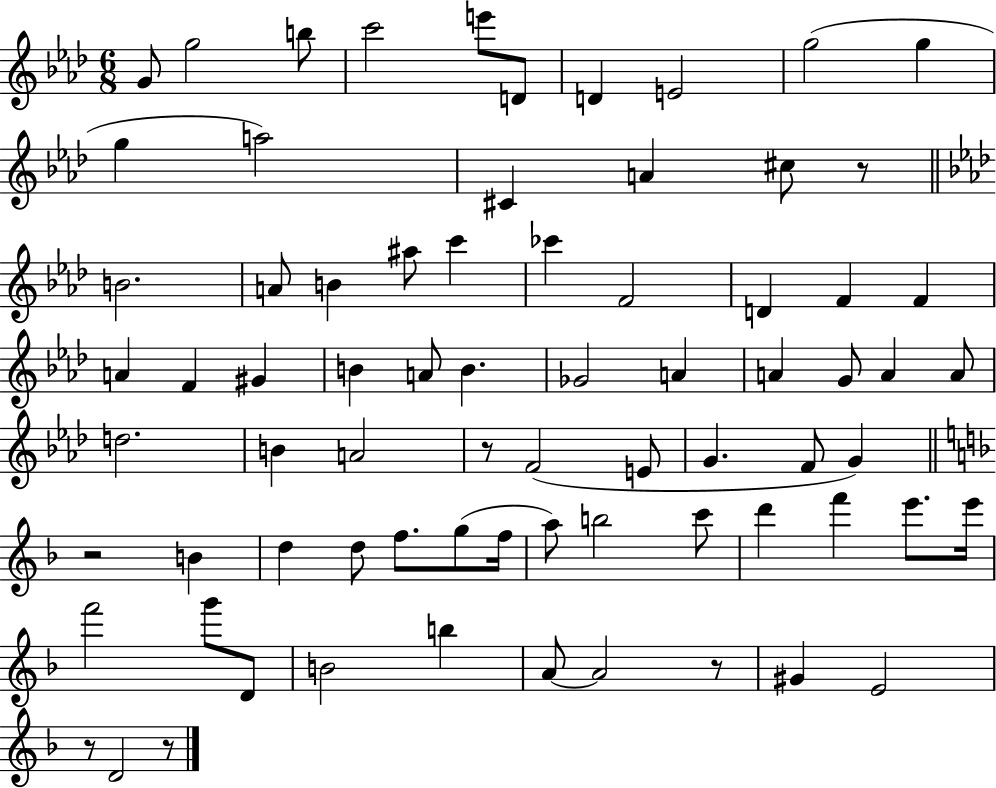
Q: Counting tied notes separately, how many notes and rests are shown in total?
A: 74